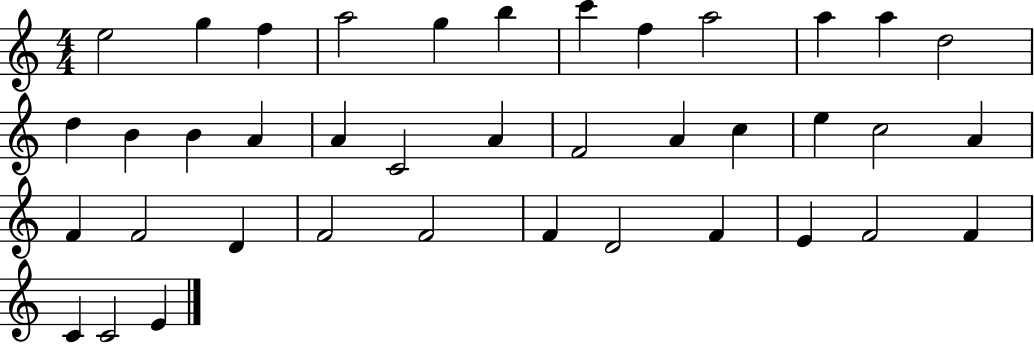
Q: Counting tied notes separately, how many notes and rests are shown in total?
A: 39